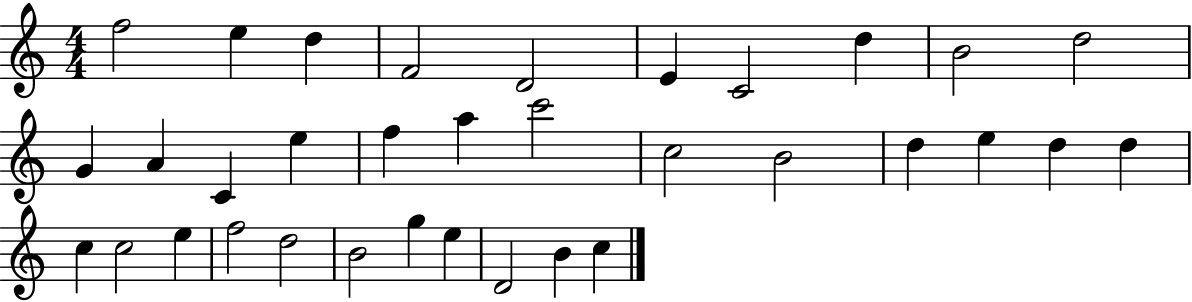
X:1
T:
M:4/4
L:1/8
K:C
f4 e2 d2 | F4 D4 | E2 C4 d2 | B4 d4 |
G2 A2 C2 e2 | f2 a2 c'4 | c4 B4 | d2 e2 d2 d2 |
c2 c4 e2 | f4 d4 | B4 g2 e2 | D4 B2 c2 |]